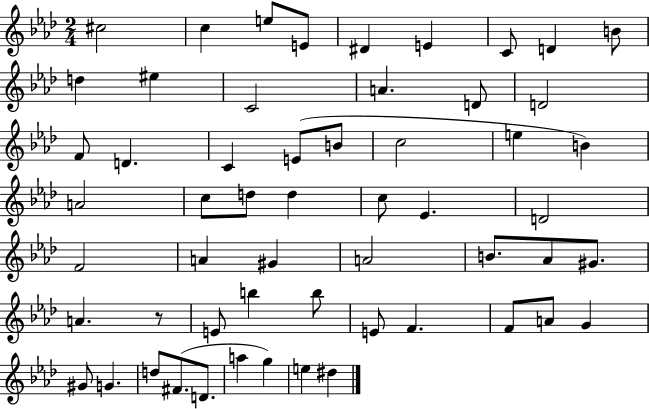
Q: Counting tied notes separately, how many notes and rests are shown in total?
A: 56